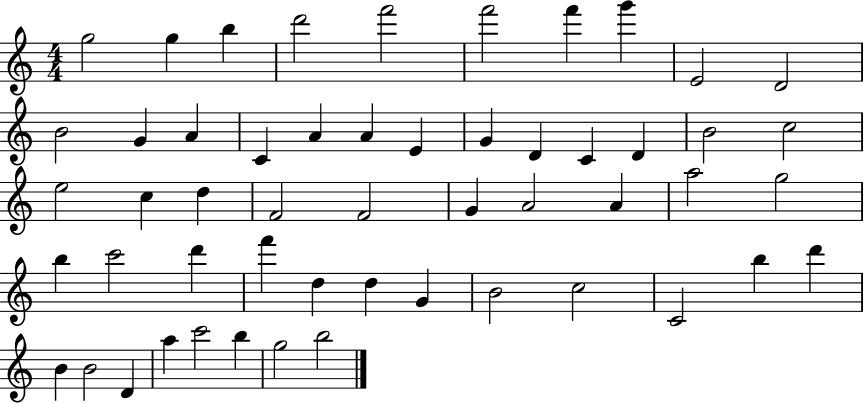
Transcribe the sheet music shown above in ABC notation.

X:1
T:
M:4/4
L:1/8
K:C
g4 g2 b2 | d'4 f'4 | f'4 f'2 g'2 | E4 D4 |
B4 G2 A2 | C2 A2 A2 E2 | G2 D2 C2 D2 | B4 c4 |
e4 c2 d2 | F4 F4 | G2 A4 A2 | a4 g4 |
b2 c'4 d'2 | f'2 d2 d2 G2 | B4 c4 | C4 b2 d'2 |
B2 B4 D2 | a2 c'4 b2 | g4 b4 |]